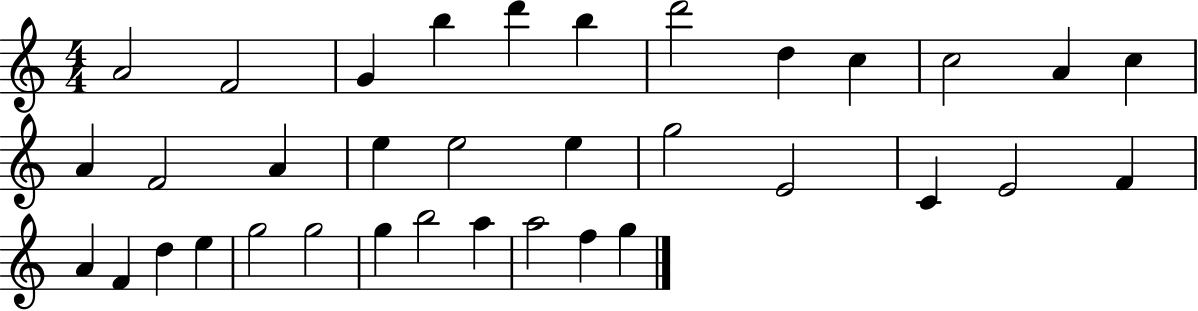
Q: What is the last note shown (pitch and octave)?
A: G5